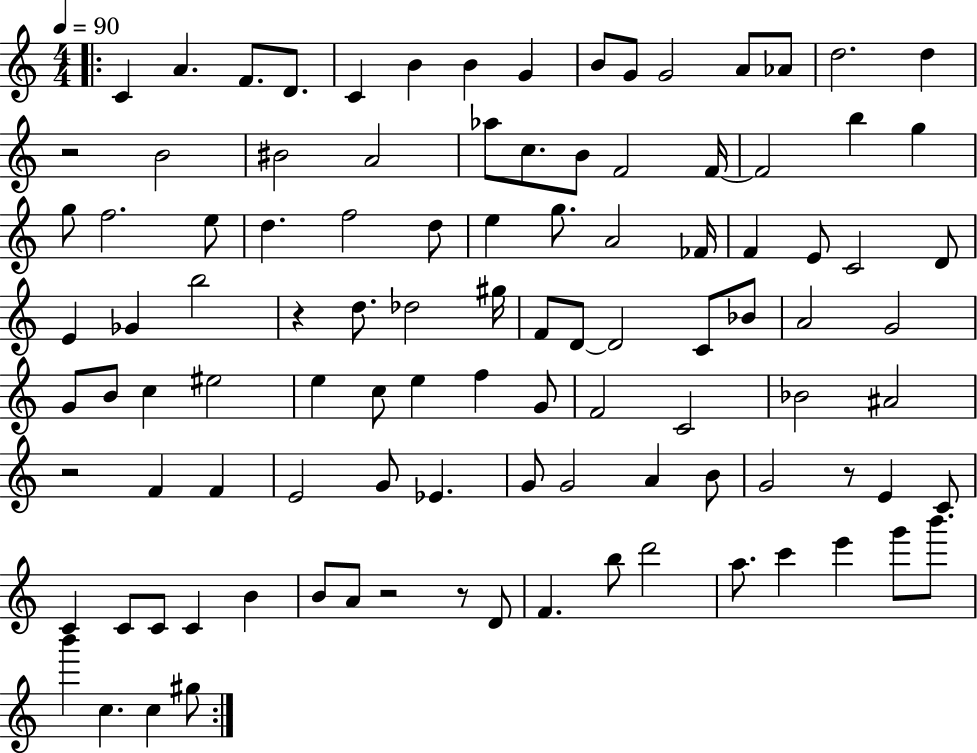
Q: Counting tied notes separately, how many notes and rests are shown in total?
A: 104